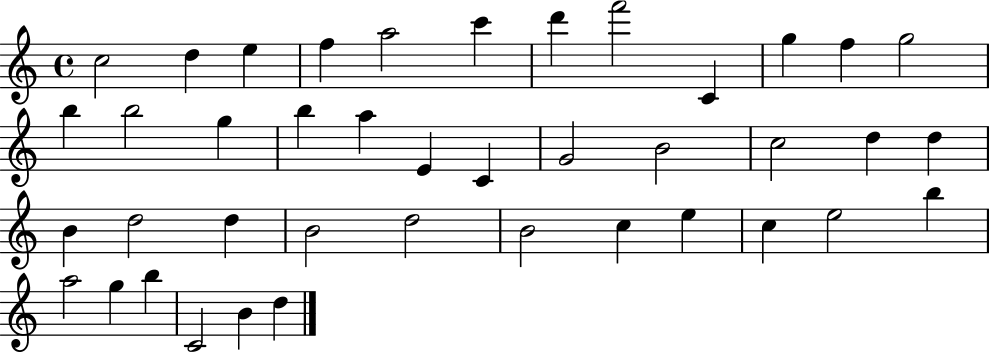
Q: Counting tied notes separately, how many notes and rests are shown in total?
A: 41